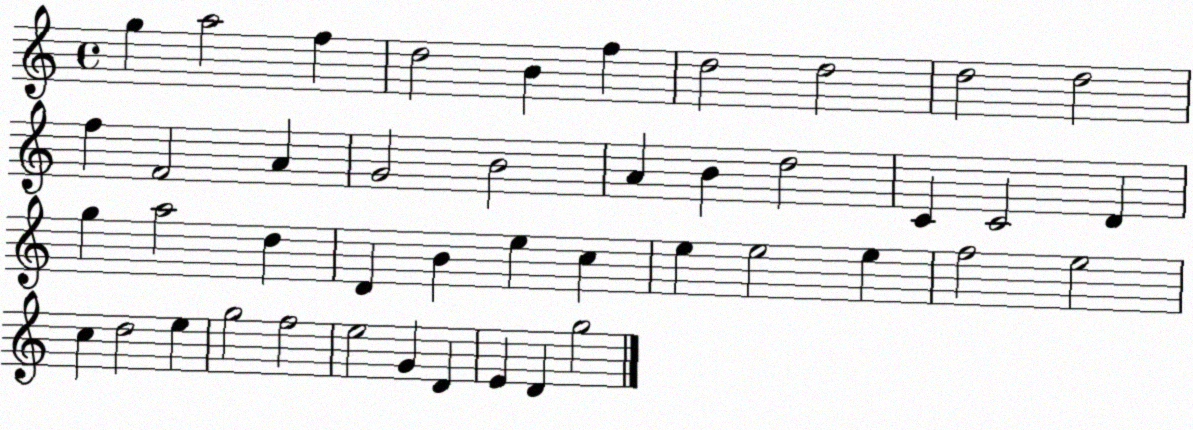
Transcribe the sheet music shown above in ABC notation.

X:1
T:
M:C
L:1/8
K:C
g2 a4 f2 | d4 B2 f2 | d4 d4 | d4 d4 |
f2 F4 A2 | G4 B4 | A2 B2 d4 | C2 C4 D2 |
g2 a4 d2 | D2 B2 e2 c2 | e2 e4 e2 | f4 e4 |
c2 d4 e2 | g4 f4 | e4 G2 D2 | E2 D2 g4 |]